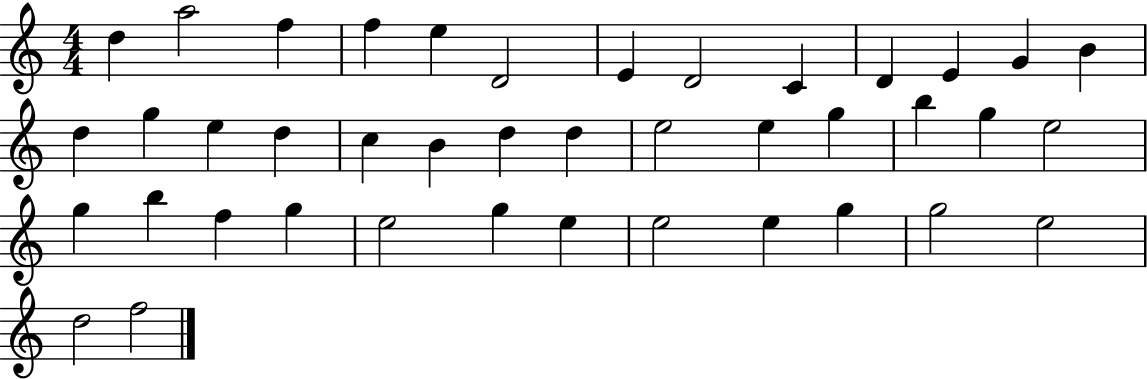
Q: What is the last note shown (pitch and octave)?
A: F5